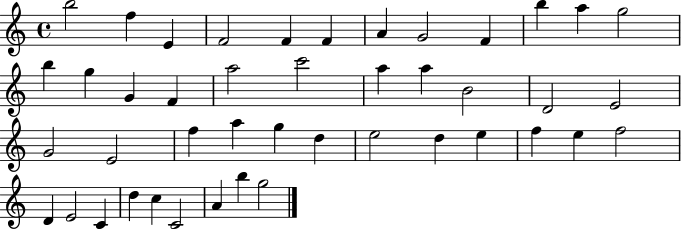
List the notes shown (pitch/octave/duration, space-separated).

B5/h F5/q E4/q F4/h F4/q F4/q A4/q G4/h F4/q B5/q A5/q G5/h B5/q G5/q G4/q F4/q A5/h C6/h A5/q A5/q B4/h D4/h E4/h G4/h E4/h F5/q A5/q G5/q D5/q E5/h D5/q E5/q F5/q E5/q F5/h D4/q E4/h C4/q D5/q C5/q C4/h A4/q B5/q G5/h